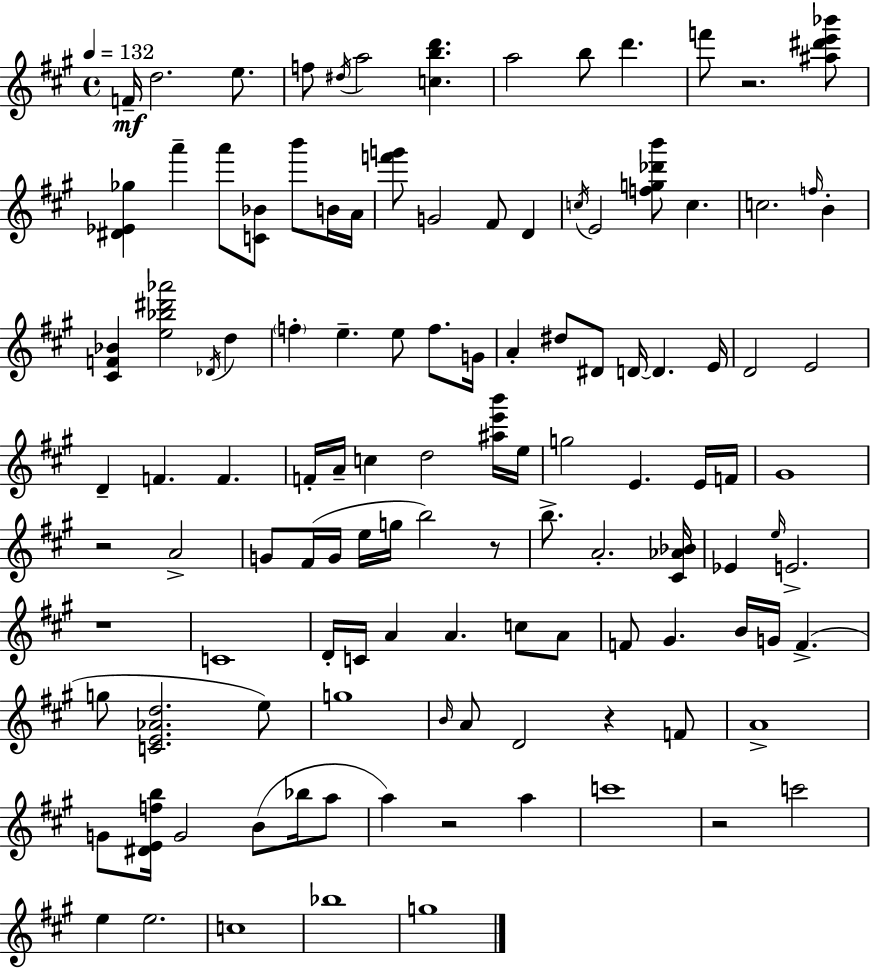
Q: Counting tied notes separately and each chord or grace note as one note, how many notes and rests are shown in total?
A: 117